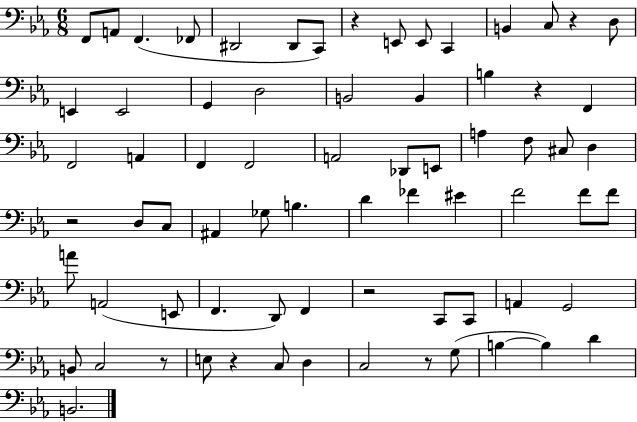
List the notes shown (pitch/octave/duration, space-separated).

F2/e A2/e F2/q. Fb2/e D#2/h D#2/e C2/e R/q E2/e E2/e C2/q B2/q C3/e R/q D3/e E2/q E2/h G2/q D3/h B2/h B2/q B3/q R/q F2/q F2/h A2/q F2/q F2/h A2/h Db2/e E2/e A3/q F3/e C#3/e D3/q R/h D3/e C3/e A#2/q Gb3/e B3/q. D4/q Fb4/q E#4/q F4/h F4/e F4/e A4/e A2/h E2/e F2/q. D2/e F2/q R/h C2/e C2/e A2/q G2/h B2/e C3/h R/e E3/e R/q C3/e D3/q C3/h R/e G3/e B3/q B3/q D4/q B2/h.